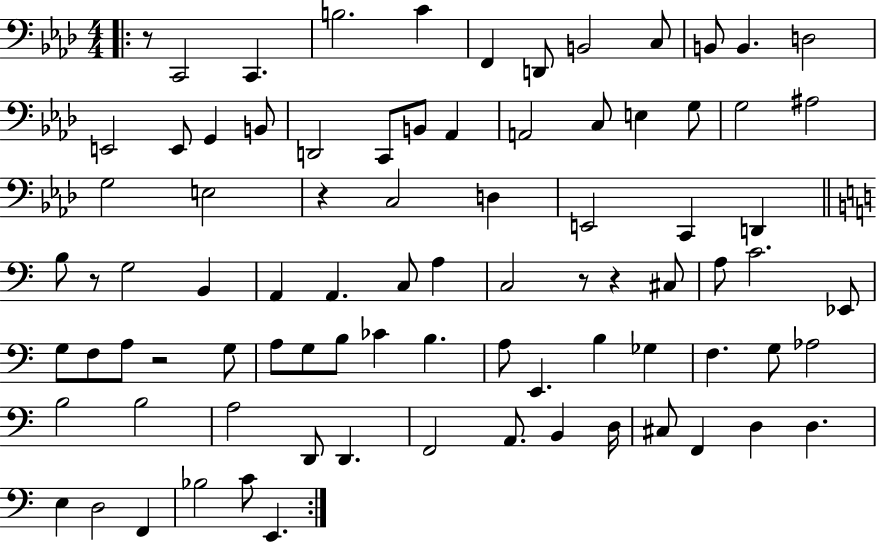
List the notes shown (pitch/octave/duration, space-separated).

R/e C2/h C2/q. B3/h. C4/q F2/q D2/e B2/h C3/e B2/e B2/q. D3/h E2/h E2/e G2/q B2/e D2/h C2/e B2/e Ab2/q A2/h C3/e E3/q G3/e G3/h A#3/h G3/h E3/h R/q C3/h D3/q E2/h C2/q D2/q B3/e R/e G3/h B2/q A2/q A2/q. C3/e A3/q C3/h R/e R/q C#3/e A3/e C4/h. Eb2/e G3/e F3/e A3/e R/h G3/e A3/e G3/e B3/e Cb4/q B3/q. A3/e E2/q. B3/q Gb3/q F3/q. G3/e Ab3/h B3/h B3/h A3/h D2/e D2/q. F2/h A2/e. B2/q D3/s C#3/e F2/q D3/q D3/q. E3/q D3/h F2/q Bb3/h C4/e E2/q.